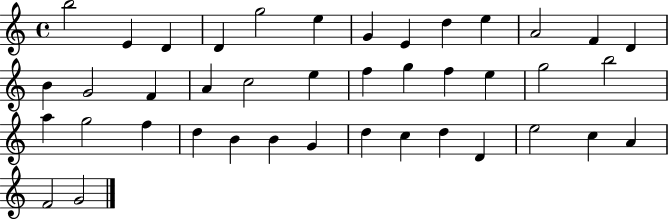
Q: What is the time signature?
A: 4/4